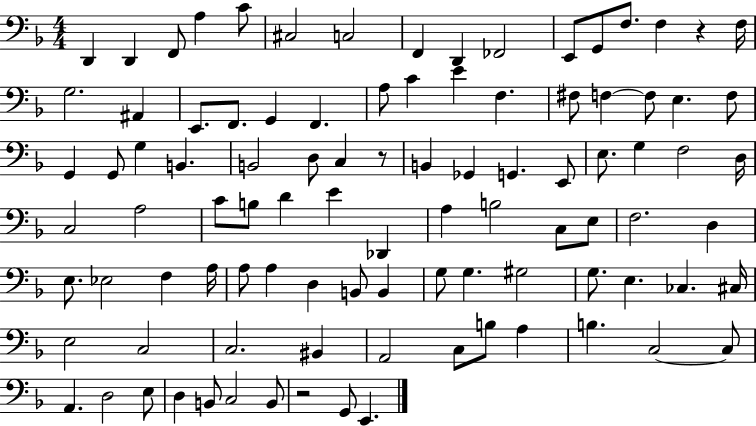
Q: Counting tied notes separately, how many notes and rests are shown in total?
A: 97